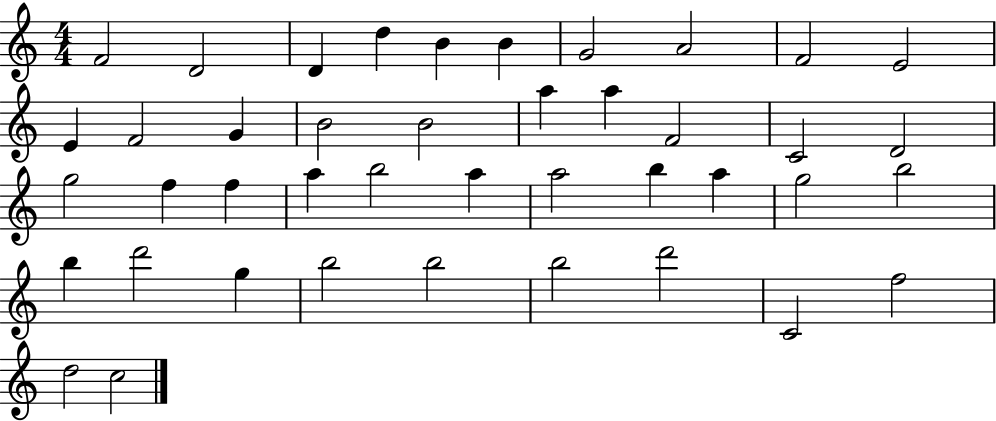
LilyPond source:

{
  \clef treble
  \numericTimeSignature
  \time 4/4
  \key c \major
  f'2 d'2 | d'4 d''4 b'4 b'4 | g'2 a'2 | f'2 e'2 | \break e'4 f'2 g'4 | b'2 b'2 | a''4 a''4 f'2 | c'2 d'2 | \break g''2 f''4 f''4 | a''4 b''2 a''4 | a''2 b''4 a''4 | g''2 b''2 | \break b''4 d'''2 g''4 | b''2 b''2 | b''2 d'''2 | c'2 f''2 | \break d''2 c''2 | \bar "|."
}